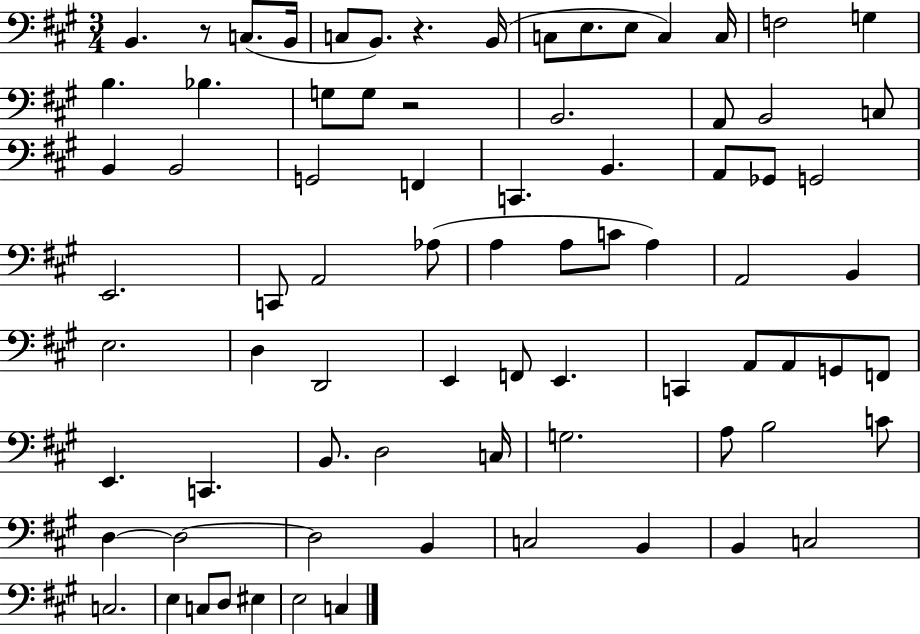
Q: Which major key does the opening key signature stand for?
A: A major